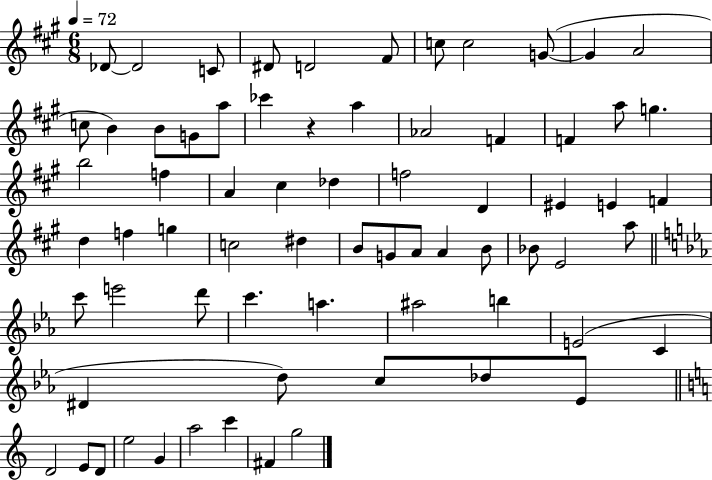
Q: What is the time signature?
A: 6/8